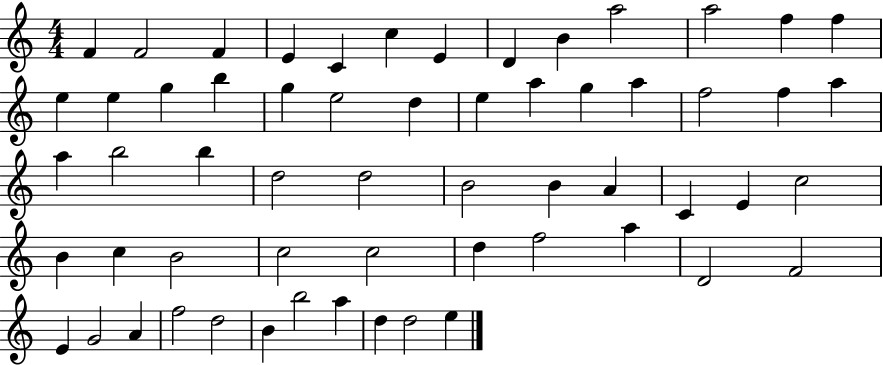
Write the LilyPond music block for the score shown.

{
  \clef treble
  \numericTimeSignature
  \time 4/4
  \key c \major
  f'4 f'2 f'4 | e'4 c'4 c''4 e'4 | d'4 b'4 a''2 | a''2 f''4 f''4 | \break e''4 e''4 g''4 b''4 | g''4 e''2 d''4 | e''4 a''4 g''4 a''4 | f''2 f''4 a''4 | \break a''4 b''2 b''4 | d''2 d''2 | b'2 b'4 a'4 | c'4 e'4 c''2 | \break b'4 c''4 b'2 | c''2 c''2 | d''4 f''2 a''4 | d'2 f'2 | \break e'4 g'2 a'4 | f''2 d''2 | b'4 b''2 a''4 | d''4 d''2 e''4 | \break \bar "|."
}